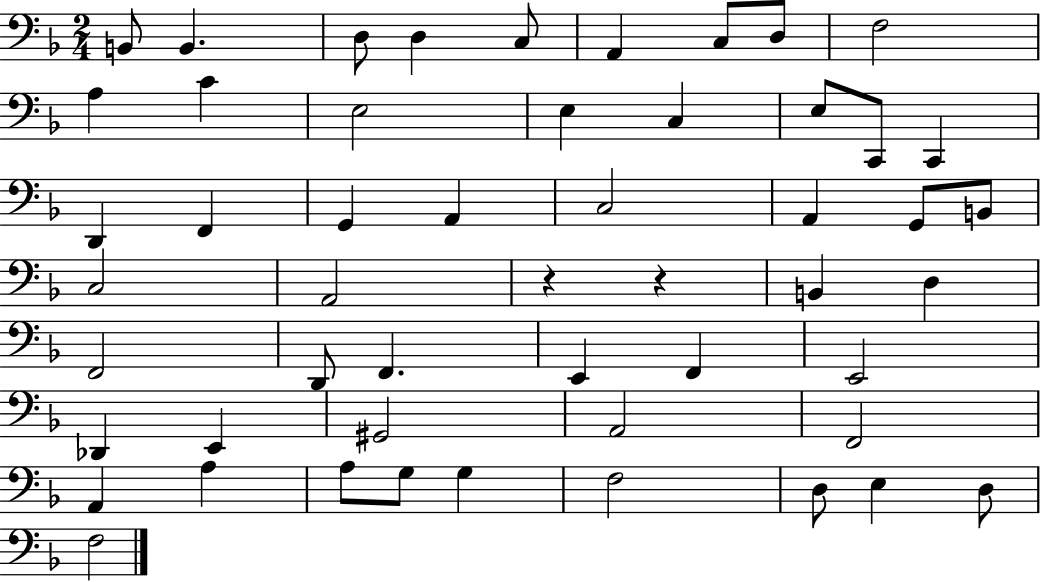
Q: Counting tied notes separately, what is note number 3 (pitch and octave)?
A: D3